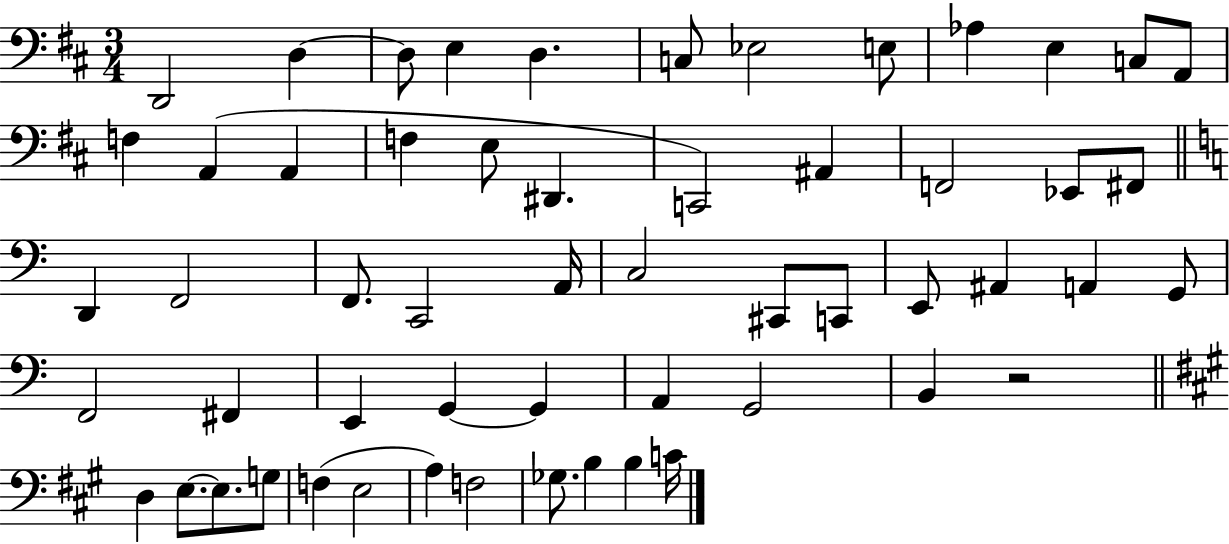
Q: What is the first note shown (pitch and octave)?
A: D2